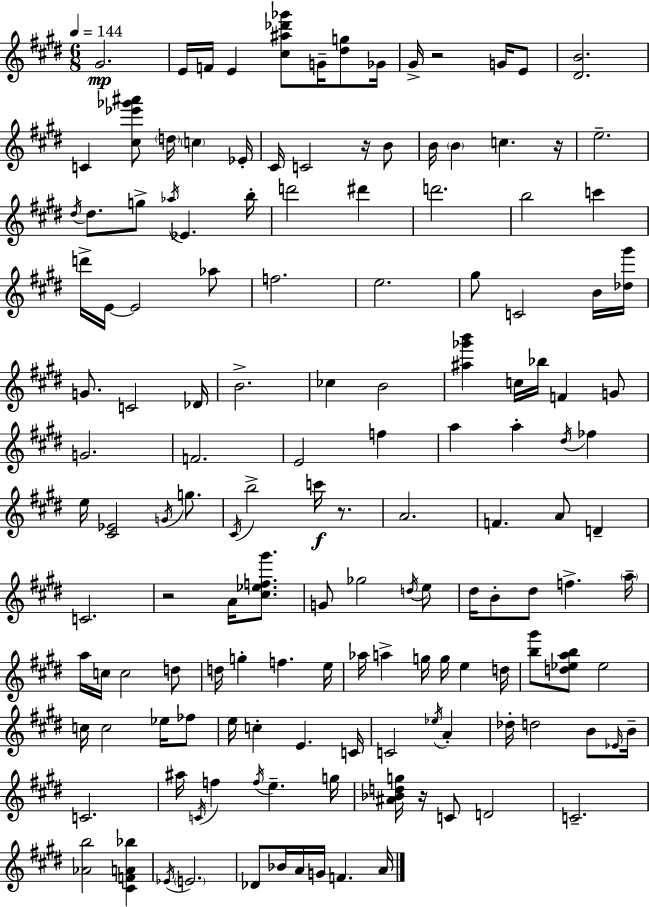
{
  \clef treble
  \numericTimeSignature
  \time 6/8
  \key e \major
  \tempo 4 = 144
  gis'2.\mp | e'16 f'16 e'4 <cis'' ais'' des''' ges'''>8 g'16-- <dis'' g''>8 ges'16 | gis'16-> r2 g'16 e'8 | <dis' b'>2. | \break c'4 <cis'' ees''' ges''' ais'''>8 \parenthesize d''16 \parenthesize c''4 ees'16-. | cis'16 c'2 r16 b'8 | b'16 \parenthesize b'4 c''4. r16 | e''2.-- | \break \acciaccatura { dis''16 } dis''8. g''8-> \acciaccatura { aes''16 } ees'4. b''16-. | d'''2 dis'''4 | d'''2. | b''2 c'''4 | \break d'''16-> e'16~ e'2 aes''8 | f''2. | e''2. | gis''8 c'2 b'16 <des'' gis'''>16 | \break g'8. c'2 des'16 | b'2.-> | ces''4 b'2 | <ais'' ges''' b'''>4 c''16 bes''16 f'4 g'8 | \break g'2. | f'2. | e'2 f''4 | a''4 a''4-. \acciaccatura { dis''16 } fes''4 | \break e''16 <cis' ees'>2 \acciaccatura { g'16 } g''8. | \acciaccatura { cis'16 } b''2-> c'''16\f r8. | a'2. | f'4. a'8 d'4-- | \break c'2. | r2 a'16 <cis'' ees'' f'' gis'''>8. | g'8 ges''2 \acciaccatura { d''16 } e''8 | dis''16 b'8-. dis''8 f''4.-> \parenthesize a''16-- | \break a''16 c''16 c''2 d''8 | d''16 g''4-. f''4. e''16 | aes''16 a''4-> g''16 g''16 e''4 d''16 | <b'' gis'''>8 <d'' ees'' a'' b''>8 ees''2 | \break c''16 c''2 ees''16 fes''8 | e''16 c''4-. e'4. c'16 | c'2 \acciaccatura { ees''16 } a'4-. | des''16-. d''2 b'8 \grace { ees'16 } b'16-- | \break c'2. | ais''16 \acciaccatura { c'16 } f''4 \acciaccatura { f''16 } e''4.-- g''16 | <ais' bes' d'' g''>16 r16 c'8 d'2 | c'2.-- | \break <aes' b''>2 <cis' f' a' bes''>4 | \acciaccatura { ees'16 } \parenthesize e'2. | des'8 bes'16 a'16 g'16 f'4. a'16 | \bar "|."
}